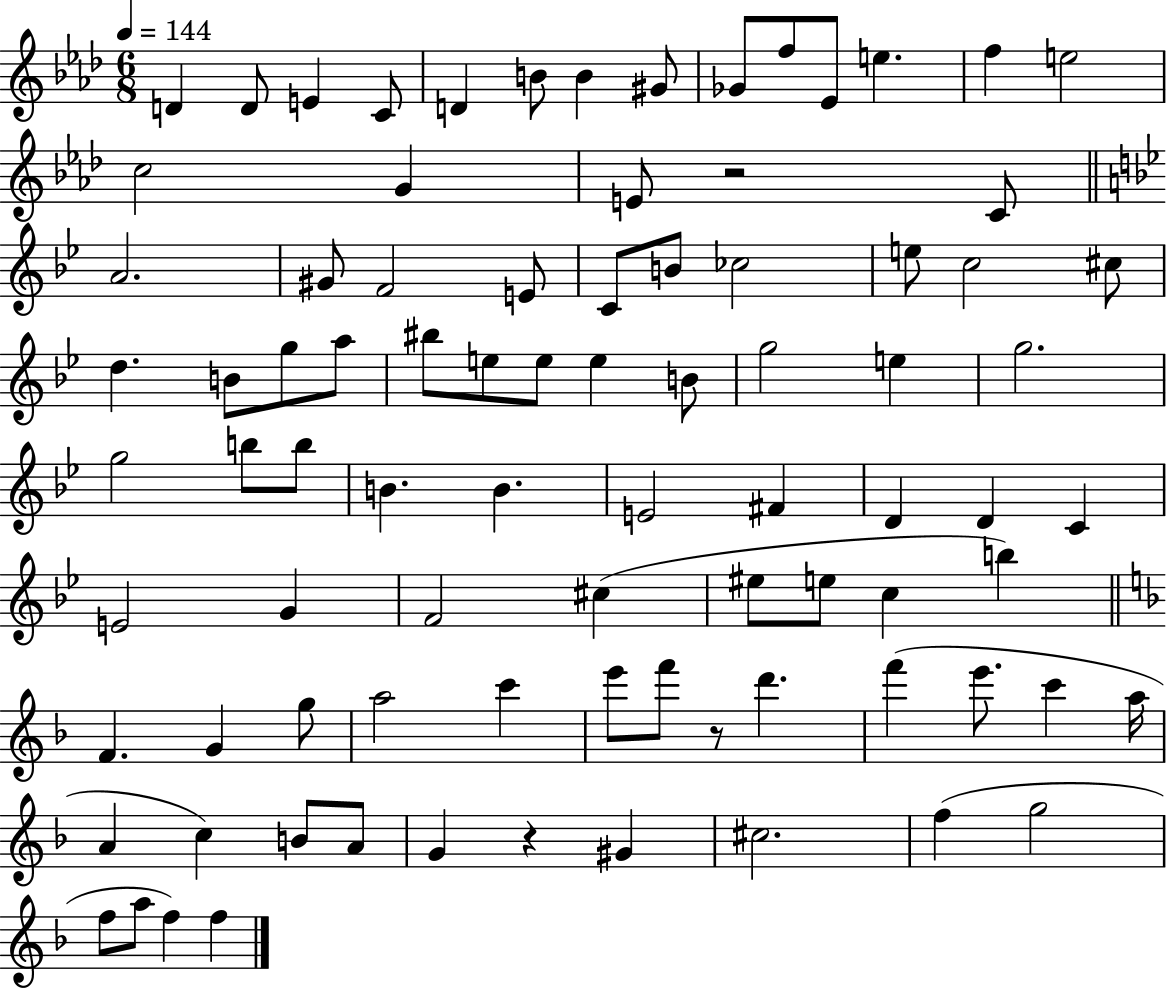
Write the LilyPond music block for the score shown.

{
  \clef treble
  \numericTimeSignature
  \time 6/8
  \key aes \major
  \tempo 4 = 144
  d'4 d'8 e'4 c'8 | d'4 b'8 b'4 gis'8 | ges'8 f''8 ees'8 e''4. | f''4 e''2 | \break c''2 g'4 | e'8 r2 c'8 | \bar "||" \break \key g \minor a'2. | gis'8 f'2 e'8 | c'8 b'8 ces''2 | e''8 c''2 cis''8 | \break d''4. b'8 g''8 a''8 | bis''8 e''8 e''8 e''4 b'8 | g''2 e''4 | g''2. | \break g''2 b''8 b''8 | b'4. b'4. | e'2 fis'4 | d'4 d'4 c'4 | \break e'2 g'4 | f'2 cis''4( | eis''8 e''8 c''4 b''4) | \bar "||" \break \key f \major f'4. g'4 g''8 | a''2 c'''4 | e'''8 f'''8 r8 d'''4. | f'''4( e'''8. c'''4 a''16 | \break a'4 c''4) b'8 a'8 | g'4 r4 gis'4 | cis''2. | f''4( g''2 | \break f''8 a''8 f''4) f''4 | \bar "|."
}